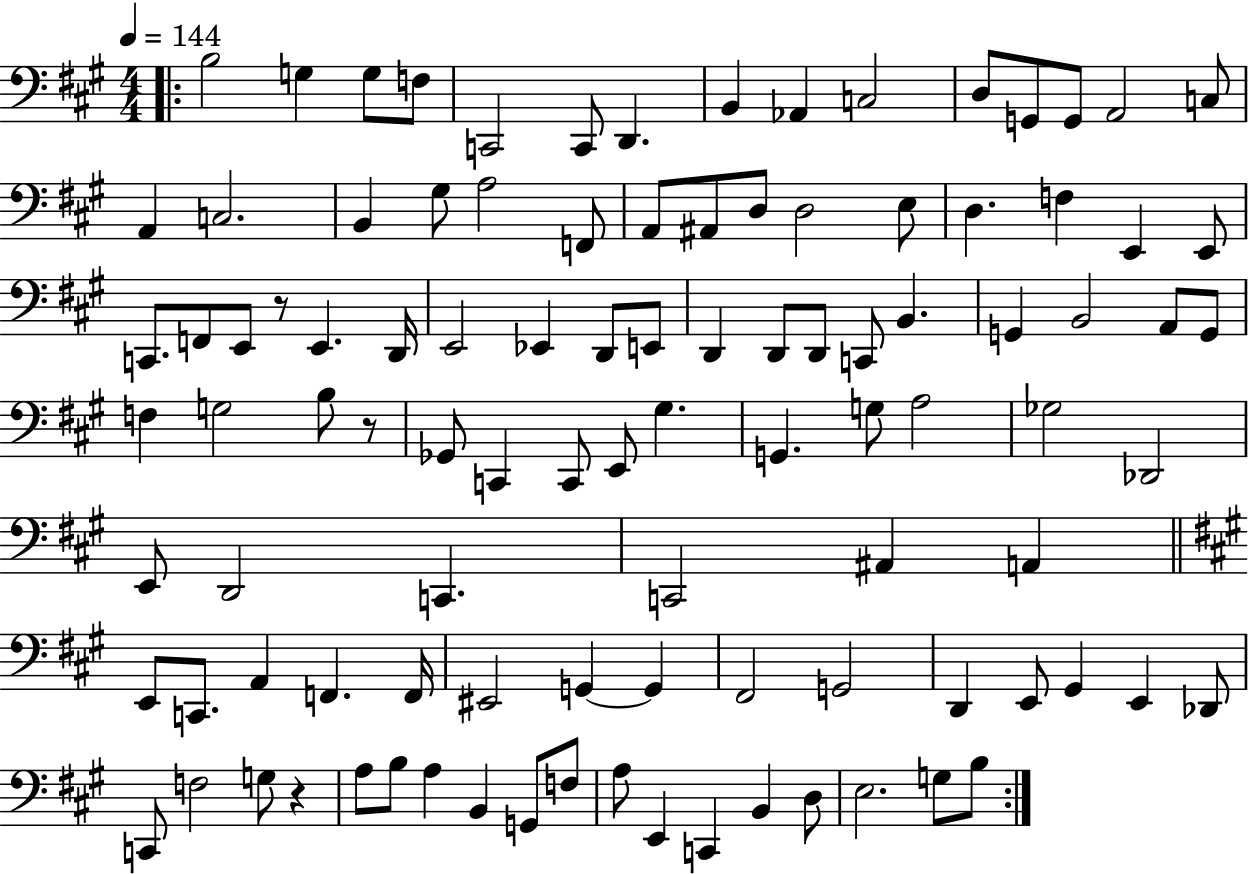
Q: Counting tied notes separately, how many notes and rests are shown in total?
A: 102